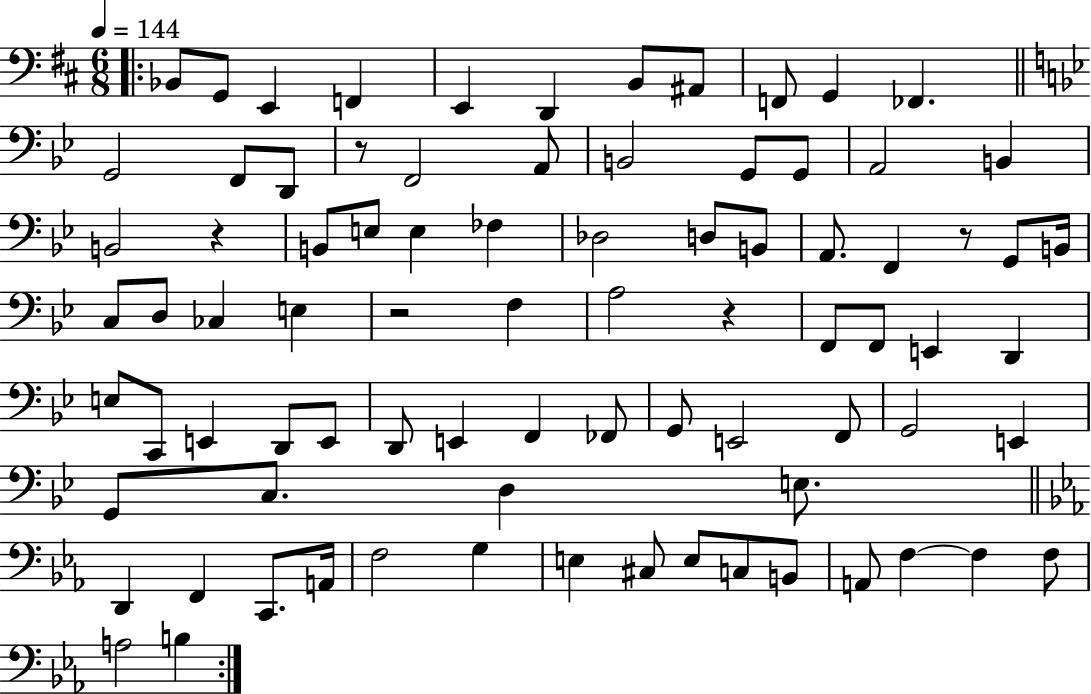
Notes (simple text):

Bb2/e G2/e E2/q F2/q E2/q D2/q B2/e A#2/e F2/e G2/q Fb2/q. G2/h F2/e D2/e R/e F2/h A2/e B2/h G2/e G2/e A2/h B2/q B2/h R/q B2/e E3/e E3/q Fb3/q Db3/h D3/e B2/e A2/e. F2/q R/e G2/e B2/s C3/e D3/e Cb3/q E3/q R/h F3/q A3/h R/q F2/e F2/e E2/q D2/q E3/e C2/e E2/q D2/e E2/e D2/e E2/q F2/q Fb2/e G2/e E2/h F2/e G2/h E2/q G2/e C3/e. D3/q E3/e. D2/q F2/q C2/e. A2/s F3/h G3/q E3/q C#3/e E3/e C3/e B2/e A2/e F3/q F3/q F3/e A3/h B3/q